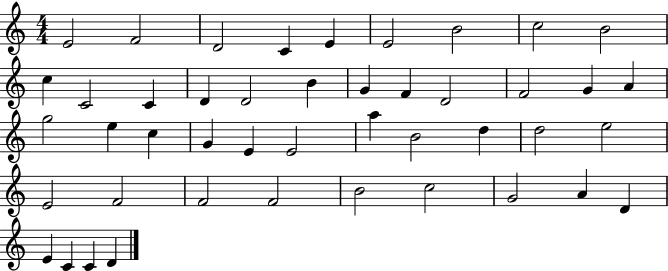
E4/h F4/h D4/h C4/q E4/q E4/h B4/h C5/h B4/h C5/q C4/h C4/q D4/q D4/h B4/q G4/q F4/q D4/h F4/h G4/q A4/q G5/h E5/q C5/q G4/q E4/q E4/h A5/q B4/h D5/q D5/h E5/h E4/h F4/h F4/h F4/h B4/h C5/h G4/h A4/q D4/q E4/q C4/q C4/q D4/q